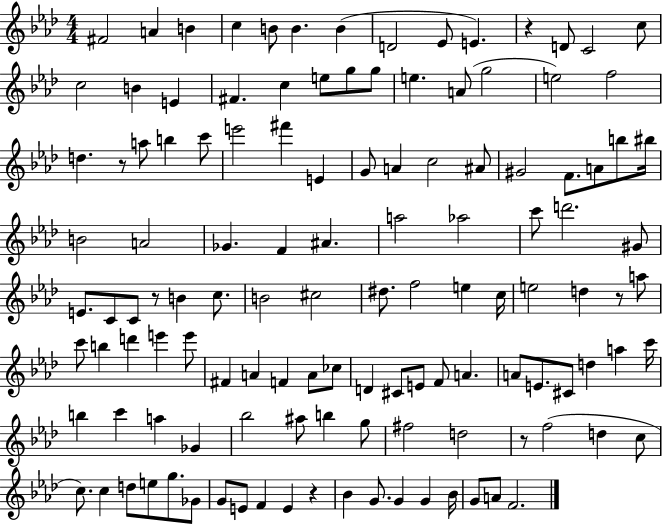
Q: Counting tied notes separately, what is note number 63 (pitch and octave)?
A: C5